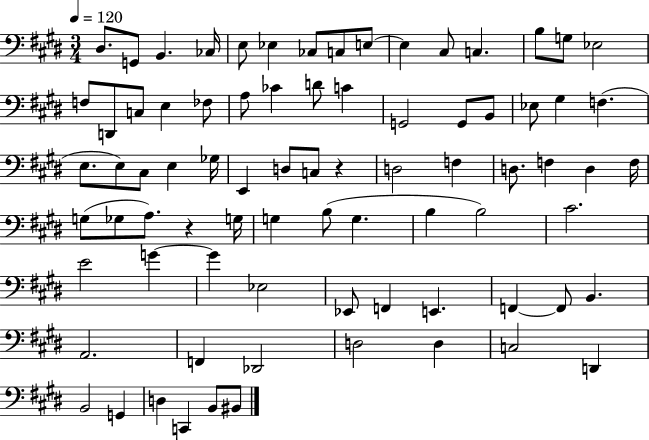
X:1
T:
M:3/4
L:1/8
Q:1/4=120
K:E clef=bass
D,3/2 =G,, B,,3 _C,/2 | E, _E,2 _C, =C, =E,- | E,2 C, =C,3 | B, =G, _E,4 |
=F, =D,, =C, E,2 _F, | A, _C2 =D =C2 | =G,,4 =G,, B,, | _E, G,2 (=F,3 |
E,3/2 E,) C, E,2 _G,/2 | E,,2 =D, =C, z2 | =D,4 =F,2 | =D,3/2 =F,2 =D,2 =F,/2 |
(=G, _G, A,3/2) z2 =G,/2 | =G,2 (B, =G,3 | B,2 B,4) | C6 |
E4 =G2- | =G2 _E,4 | _E,, =F,,2 =E,,3 | =F,,2- =F,, B,,3 |
A,,6 | =F,,2 _D,,4 | =D,4 =D,2 | =C,4 =D,,2 |
B,,4 =G,,2 | =D,2 =C,,2 B,, ^B,, |]